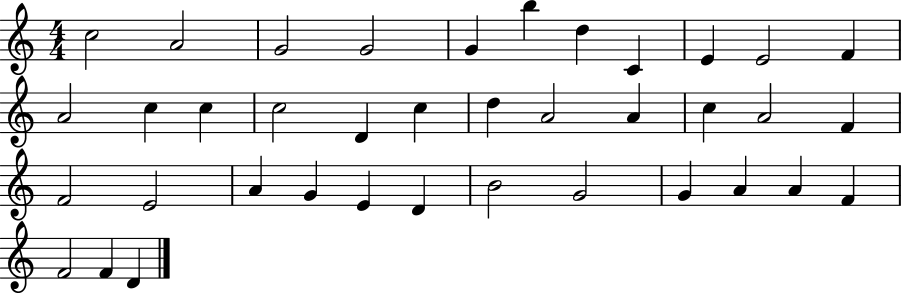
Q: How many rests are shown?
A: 0